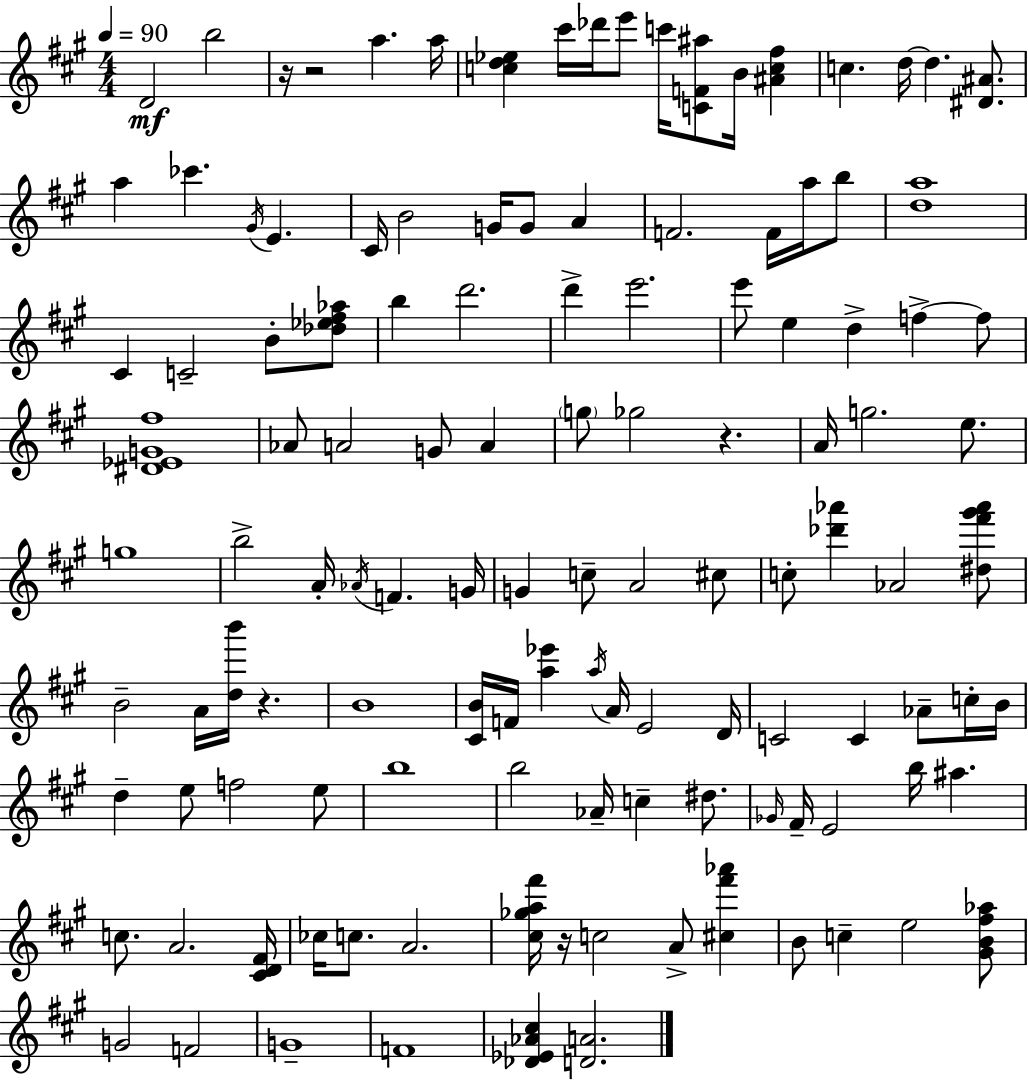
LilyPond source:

{
  \clef treble
  \numericTimeSignature
  \time 4/4
  \key a \major
  \tempo 4 = 90
  d'2\mf b''2 | r16 r2 a''4. a''16 | <c'' d'' ees''>4 cis'''16 des'''16 e'''8 c'''16 <c' f' ais''>8 b'16 <ais' c'' fis''>4 | c''4. d''16~ d''4. <dis' ais'>8. | \break a''4 ces'''4. \acciaccatura { gis'16 } e'4. | cis'16 b'2 g'16 g'8 a'4 | f'2. f'16 a''16 b''8 | <d'' a''>1 | \break cis'4 c'2-- b'8-. <des'' ees'' fis'' aes''>8 | b''4 d'''2. | d'''4-> e'''2. | e'''8 e''4 d''4-> f''4->~ f''8 | \break <dis' ees' g' fis''>1 | aes'8 a'2 g'8 a'4 | \parenthesize g''8 ges''2 r4. | a'16 g''2. e''8. | \break g''1 | b''2-> a'16-. \acciaccatura { aes'16 } f'4. g'16 | g'4 c''8-- a'2 cis''8 | c''8-. <des''' aes'''>4 aes'2 <dis'' fis''' gis''' aes'''>8 | \break b'2-- a'16 <d'' b'''>16 r4. | b'1 | <cis' b'>16 f'16 <a'' ees'''>4 \acciaccatura { a''16 } a'16 e'2 d'16 | c'2 c'4 aes'8-- c''16-. b'16 | \break d''4-- e''8 f''2 e''8 | b''1 | b''2 aes'16-- c''4-- dis''8. | \grace { ges'16 } fis'16-- e'2 b''16 ais''4. | \break c''8. a'2. <cis' d' fis'>16 | ces''16 c''8. a'2. | <cis'' ges'' a'' fis'''>16 r16 c''2 a'8-> <cis'' fis''' aes'''>4 | b'8 c''4-- e''2 <gis' b' fis'' aes''>8 | \break g'2 f'2 | g'1-- | f'1 | <des' ees' aes' cis''>4 <d' a'>2. | \break \bar "|."
}